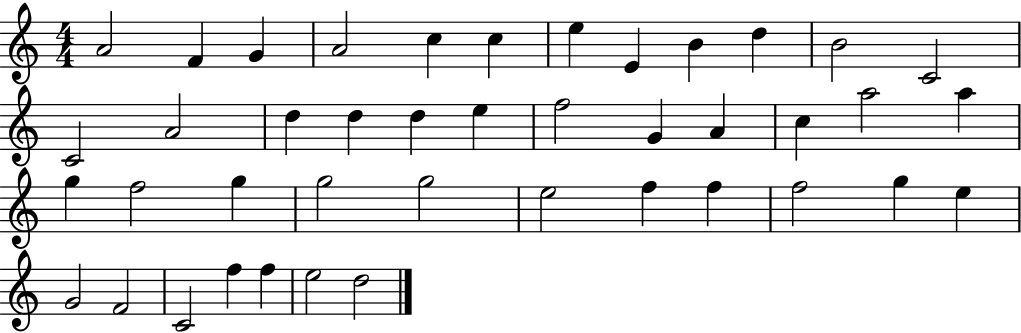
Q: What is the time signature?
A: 4/4